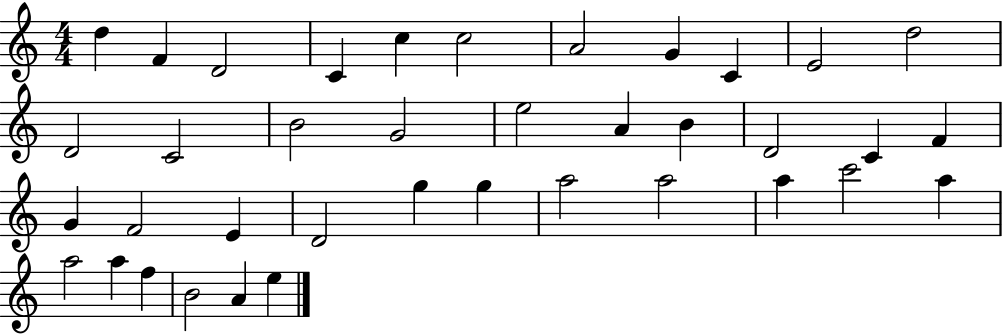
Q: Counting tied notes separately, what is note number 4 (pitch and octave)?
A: C4